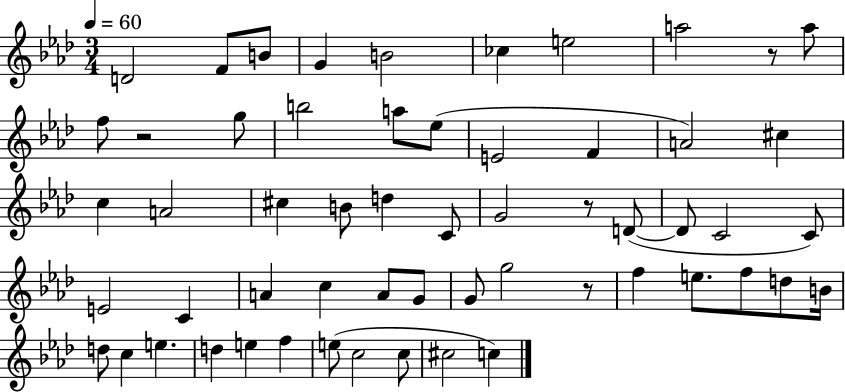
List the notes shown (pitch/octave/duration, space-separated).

D4/h F4/e B4/e G4/q B4/h Cb5/q E5/h A5/h R/e A5/e F5/e R/h G5/e B5/h A5/e Eb5/e E4/h F4/q A4/h C#5/q C5/q A4/h C#5/q B4/e D5/q C4/e G4/h R/e D4/e D4/e C4/h C4/e E4/h C4/q A4/q C5/q A4/e G4/e G4/e G5/h R/e F5/q E5/e. F5/e D5/e B4/s D5/e C5/q E5/q. D5/q E5/q F5/q E5/e C5/h C5/e C#5/h C5/q